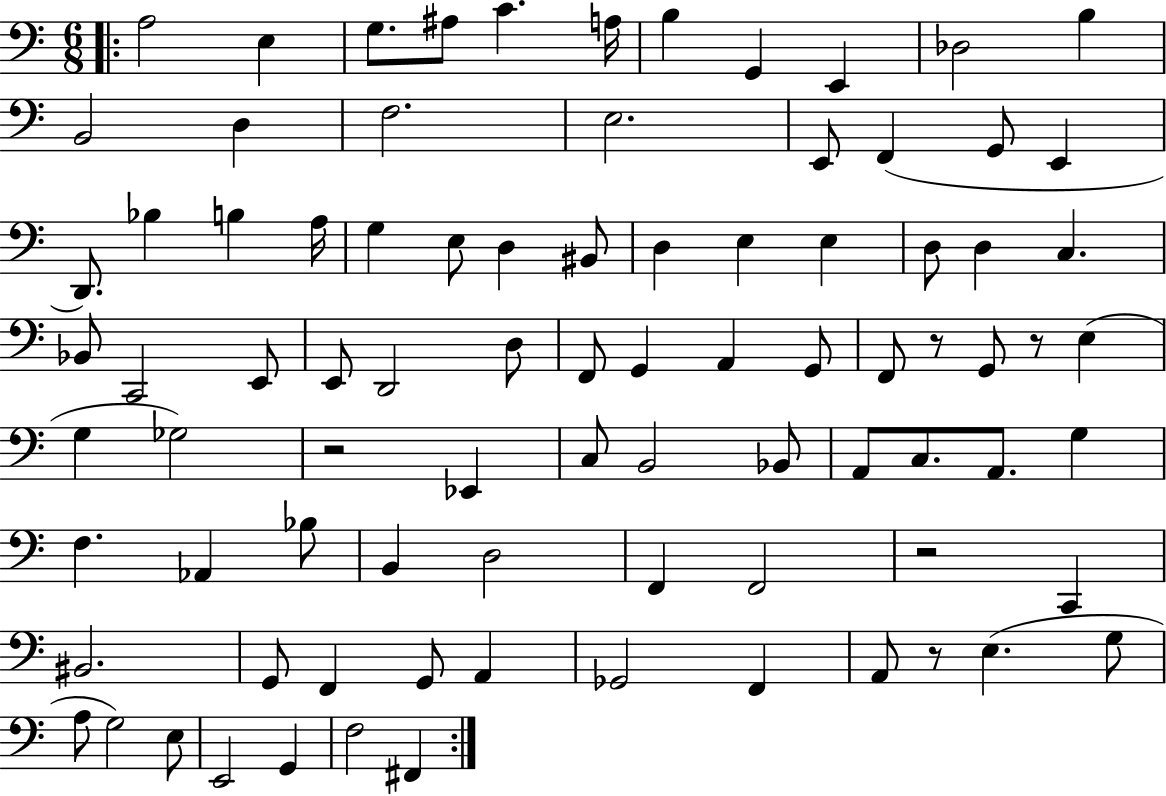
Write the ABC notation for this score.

X:1
T:
M:6/8
L:1/8
K:C clef=bass
|: A,4 E,2 | G,3/2 ^A, C3 =A,/2 | B,2 G,,2 E,,2 | _D,4 B,2 |
B,,4 D,2 | F,6 | E,6 | E,, (F,,2 G,, E,,2 |
D,,3/2) _B,2 =B,2 A,/2 | G,2 E, D,2 ^B,, | D,2 E,2 E,2 | D, D,2 C,3 |
_B,, C,,4 E,, | E,, D,,4 D, | F,, G,,2 A,,2 G,, | F,, z G,, z (E,2 |
G,2 _G,4) | z4 _E,,2 | C, B,,4 _B,, | A,, C,3/2 A,,3/2 G,2 |
F,3 _A,,2 _B, | B,,2 D,4 | F,,2 F,,4 | z4 C,,2 |
^B,,6 | G,, F,,2 G,, A,,2 | _G,,4 F,,2 | A,, z (E,3 G, |
A, G,4) E, | E,,4 G,,2 | F,4 ^F,,2 :|